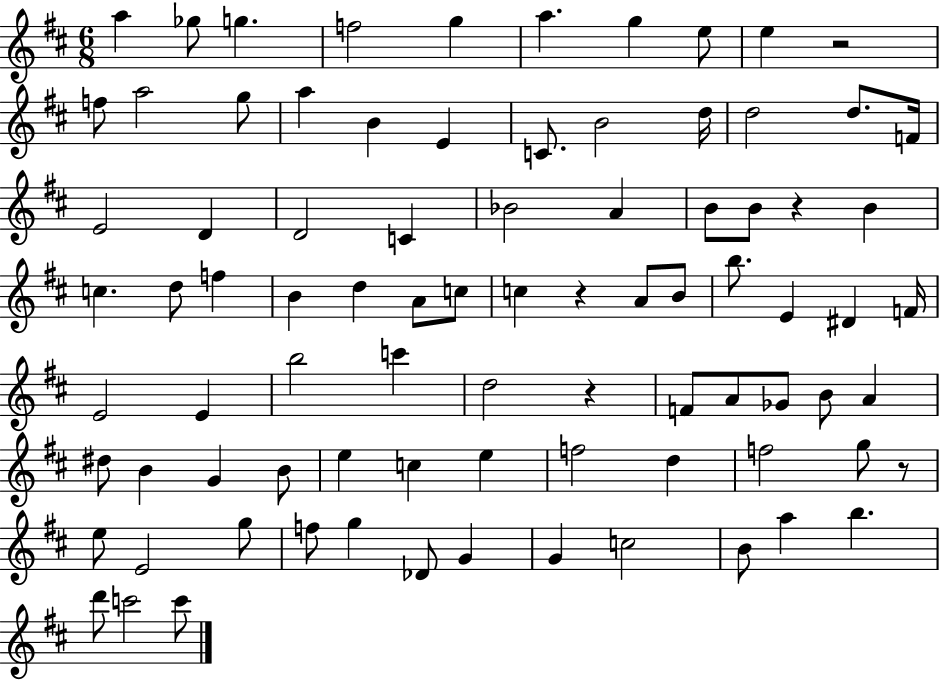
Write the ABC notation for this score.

X:1
T:
M:6/8
L:1/8
K:D
a2 _g =g3 | =f4 g2 | a3 g2 e | e2 z4 |
=f a4 g | a2 B2 E2 | =C3/2 B4 d/2 | d4 d3/2 =F/2 |
E4 D2 | D4 =C2 | _B4 A2 | B B z2 B2 |
=c3 d =f2 | B2 d2 A =c | =c2 z2 A B | b3/2 E2 ^D2 =F/2 |
E4 E2 | b4 =c'2 | d4 z2 | =F A _G B A2 |
^d B2 G2 B | e2 =c2 e2 | =f4 d2 | =f4 g z |
e E4 g | =f g2 _D G2 | G2 =c4 | B a2 b3 |
d' =c'4 =c' |]